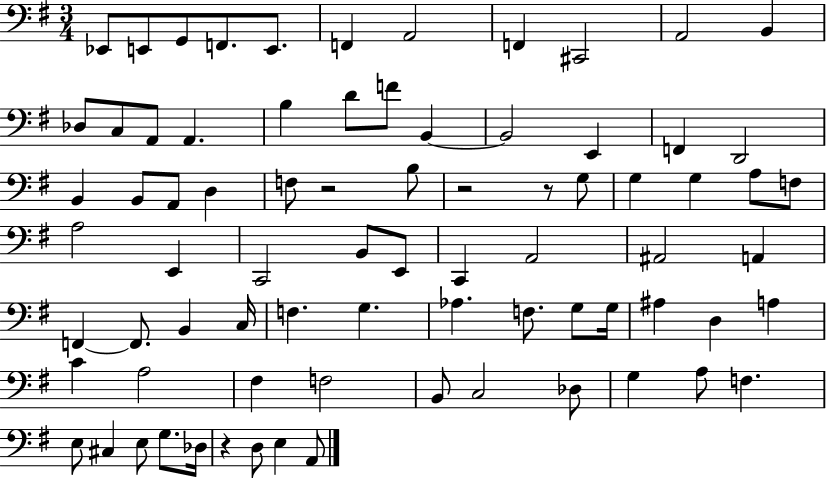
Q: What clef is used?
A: bass